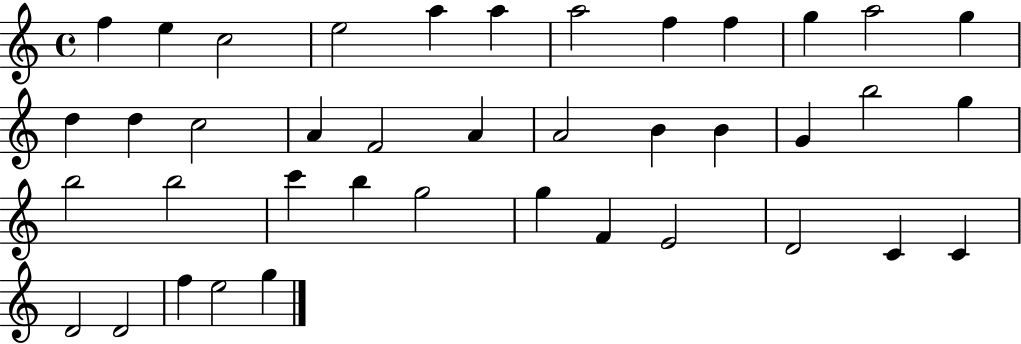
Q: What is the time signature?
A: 4/4